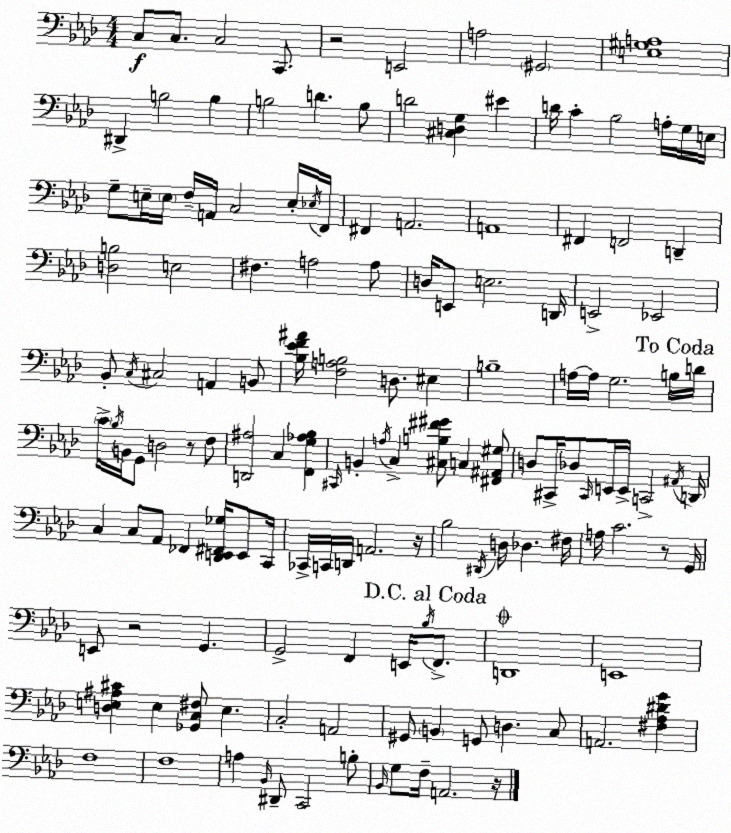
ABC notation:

X:1
T:
M:4/4
L:1/8
K:Ab clef=bass
!f!C, C,3/2 C,4 C,,3/2 | z4 =E,,4 | =A,4 ^G,,4 | [=E,^G,=A,]8 |
!accent!^D,,2 =B,4 =B,2 | =B,4 =D3 =B, | =D4 [^C,=D,G,]2 ^E2 | =D/2 .C2 B,4 .=A,/2 G,/2 =E,/2 |
!tenuto!G, !tenuto!=E,/2 =E,/2 !tenuto!F,/2 =A,,/2 C,4 .=E,/2 {/_E,/2} F,,/2 | ^F,,2 =A,,6 | =A,,8 | ^F,,2 =F,,4 !tenuto!=D,,2 |
[=D,=B,]4 =E,4 | ^F,3 =A,4 =A, | =D,/2 =E,, =E,6 =D,,/2 | !accent!=E,,4 _E,,4 |
.B,, {/C,/2} ^C,4 =A,,2 =B,, | [B,EF^A]/2 [F,=A,=B,]4 =D,3/2 ^E,2 | !tenuto!=B,8 | =A,/2- =A,/2 G,6 =B,/2 =D/2 "^To Coda"|
!accent!C/2 {/B,/2} =B,,/2 G,, =D,4 z F, | [=D,,^A,]4 C,2 [F,,G,_A,B,]2 | {^C,,/2} .=B,,2 {/=A,/2} !accent!=C,2 [^C,=B,^F^G] =C,2 [^F,,^A,,^G,] | =D, !accent!^C,,/2 _D, {^C,,/2} =E,,/2 !accent!=E,,/2 !accent!=C,,4 {/^A,,/2} =D,,/2 |
C,2 C, A,, _F,,2 [D,,=E,,^F,,_G,]/2 =E,, C,,/2 | !accent!_C,,/2 =C,,/2 =D,,/2 =A,,6 z/2 | B,4 {/^D,,/2} =D,/2 _D,3 ^F,/2 | =A,/2 C6 z G,,/2 |
=E,, z4 G,,3 | !accent!G,,4 F,,2 =E,,/2 {/B,/2} !accent!F,,3/2 "^D.C. al Coda"| !coda!=D,,8 | =E,,8 |
[=D,=E,^A,^C]2 =E,2 [_G,,=C,^F,] =E,3 | .C,4 =A,,4 | ^G,, =B,,2 =G,, =D,3 C, | =A,,6 [^F,_A,^DG]2 |
F,8 | F,8 | =A,2 {B,,/2} !tenuto!^D,, C,,4 .=B, | {B,,/2} G, !tenuto!F,/2 =A,,6 z/2 |]